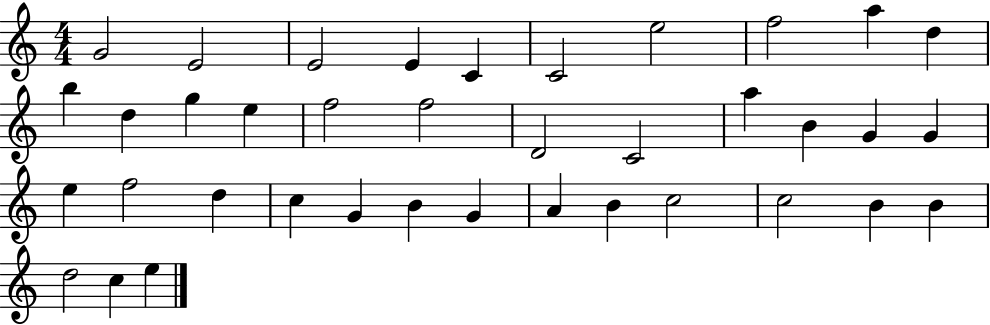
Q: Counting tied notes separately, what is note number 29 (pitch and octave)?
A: G4